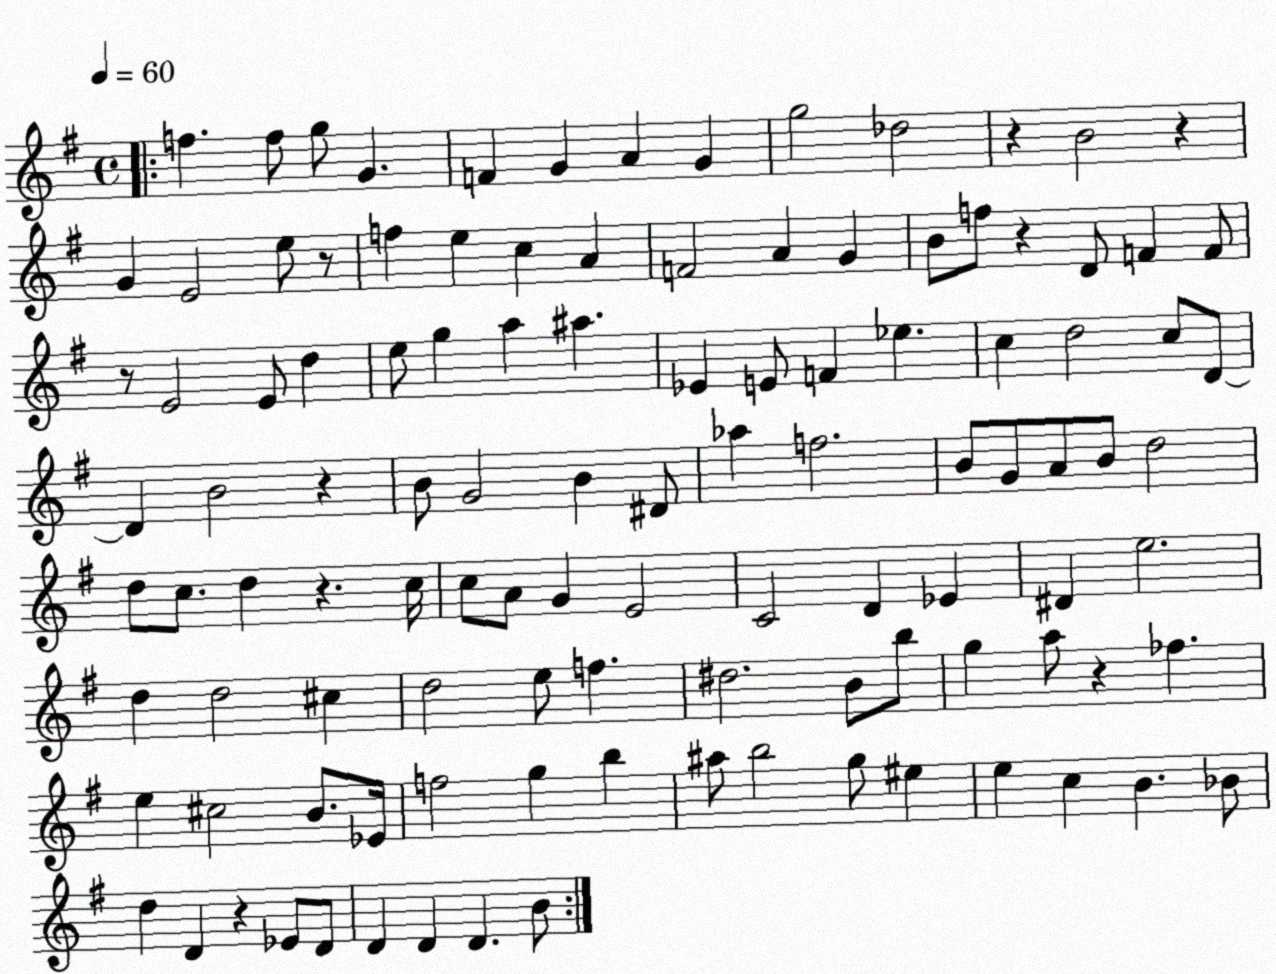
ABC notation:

X:1
T:
M:C
L:1/8
Q:1/4=60
K:G
|: =f3 =f g G3 | =F2 G2 A2 G2 | g4 _d4 | z2 B4 z2 |
G2 E4 e z | =f2 e2 c2 A2 | =F4 A2 G2 | B =f z2 D =F2 =F |
z E4 E d2 | e g2 a2 ^a3 | _E2 =E =F2 _e3 | c2 d4 c D- |
D2 B4 z2 | B G4 B2 ^D | _a2 =f6 | B G A B d4 |
d c3/2 d2 z3 c/2 | c A G2 E4 | C4 D2 _E2 | ^D2 e6 |
d2 d4 ^c2 | d4 e =f3 | ^d6 B b | g2 a z2 _f3 |
e2 ^c4 B3/2 _E/2 | =f4 g2 b2 | ^a b4 g ^e2 | e2 c2 B3 _B |
d2 D2 z2 _E D | D2 D2 D3 B :|